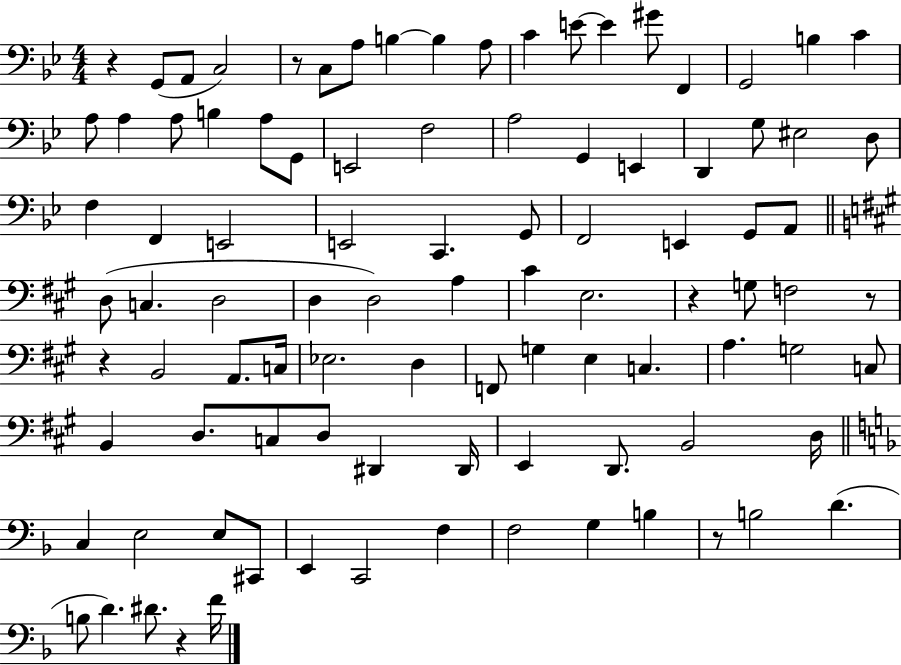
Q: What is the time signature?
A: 4/4